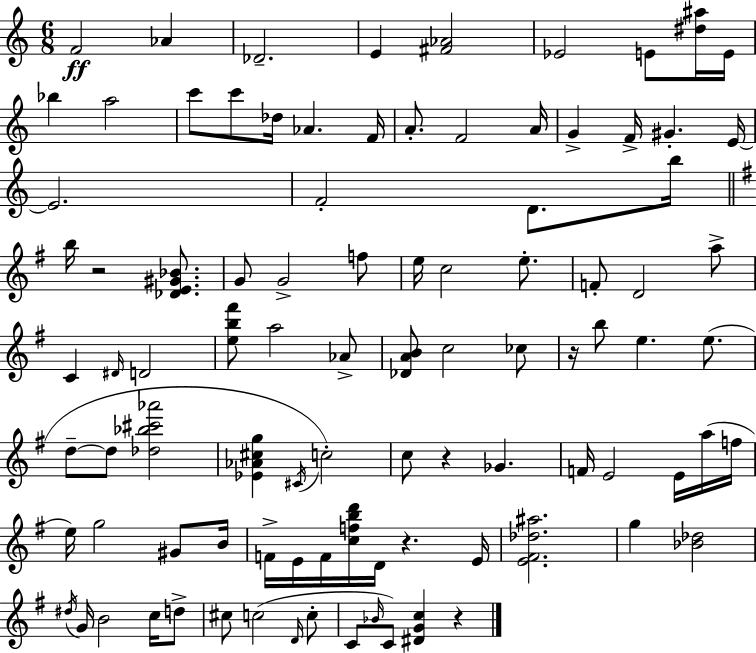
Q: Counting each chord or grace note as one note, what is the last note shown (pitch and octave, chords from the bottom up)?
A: [D#4,G4,C5]